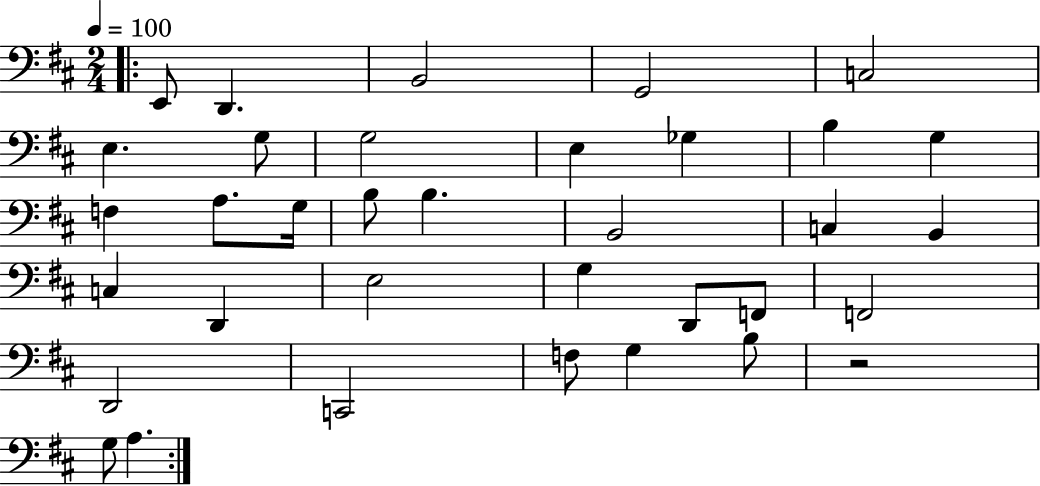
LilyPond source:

{
  \clef bass
  \numericTimeSignature
  \time 2/4
  \key d \major
  \tempo 4 = 100
  \repeat volta 2 { \bar ".|:" e,8 d,4. | b,2 | g,2 | c2 | \break e4. g8 | g2 | e4 ges4 | b4 g4 | \break f4 a8. g16 | b8 b4. | b,2 | c4 b,4 | \break c4 d,4 | e2 | g4 d,8 f,8 | f,2 | \break d,2 | c,2 | f8 g4 b8 | r2 | \break g8 a4. | }
}